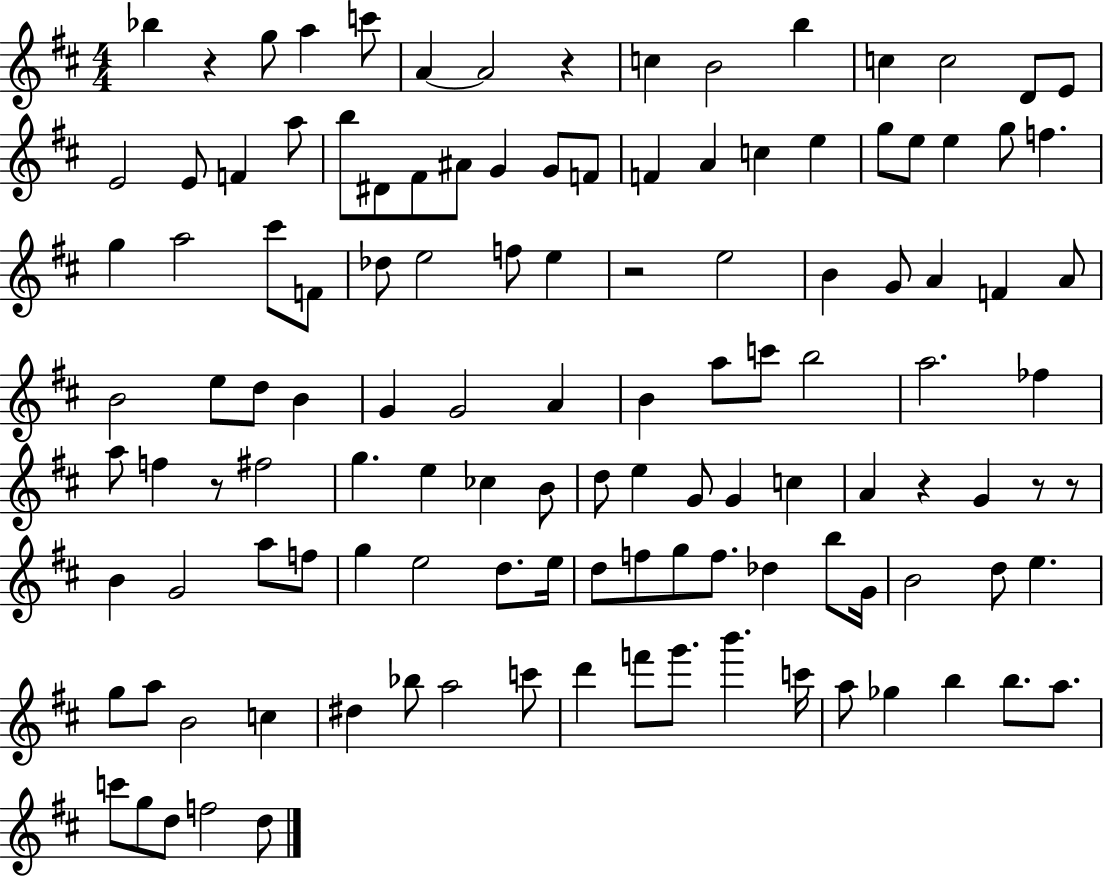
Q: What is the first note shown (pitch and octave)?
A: Bb5